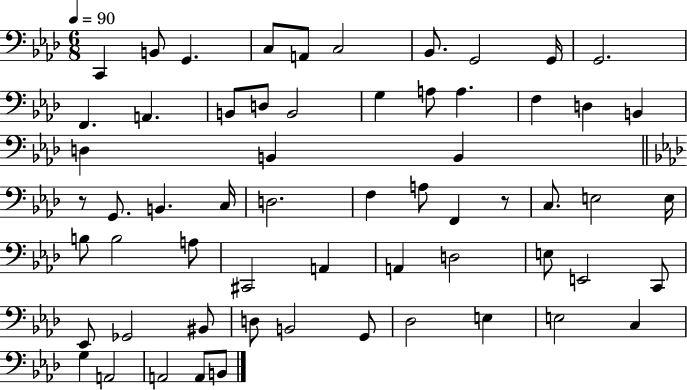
C2/q B2/e G2/q. C3/e A2/e C3/h Bb2/e. G2/h G2/s G2/h. F2/q. A2/q. B2/e D3/e B2/h G3/q A3/e A3/q. F3/q D3/q B2/q D3/q B2/q B2/q R/e G2/e. B2/q. C3/s D3/h. F3/q A3/e F2/q R/e C3/e. E3/h E3/s B3/e B3/h A3/e C#2/h A2/q A2/q D3/h E3/e E2/h C2/e Eb2/e Gb2/h B#2/e D3/e B2/h G2/e Db3/h E3/q E3/h C3/q G3/q A2/h A2/h A2/e B2/e